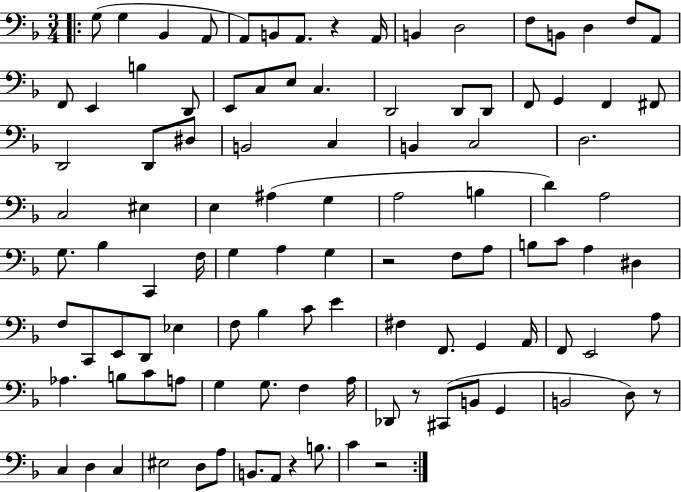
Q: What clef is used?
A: bass